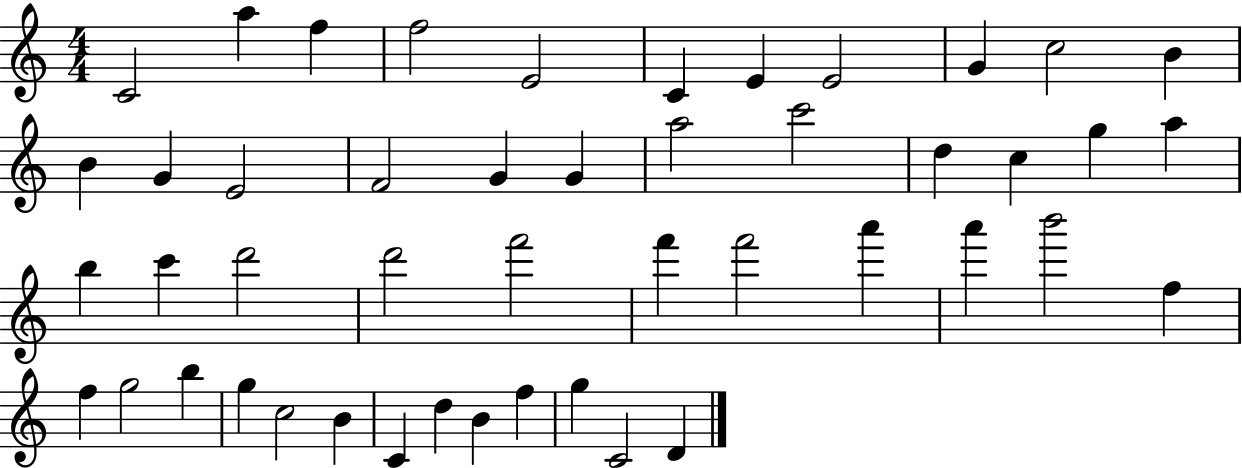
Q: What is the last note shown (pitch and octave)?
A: D4